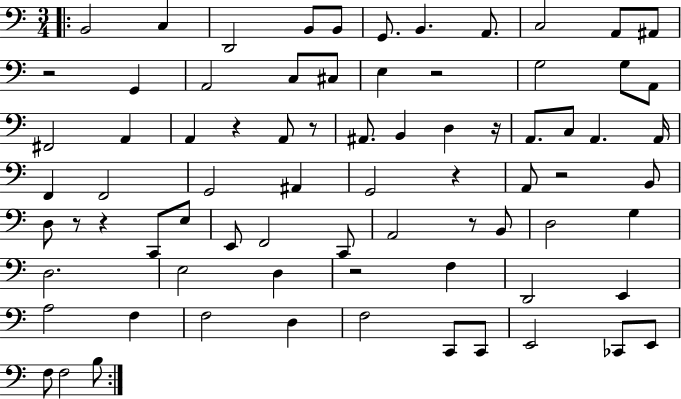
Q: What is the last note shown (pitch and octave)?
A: B3